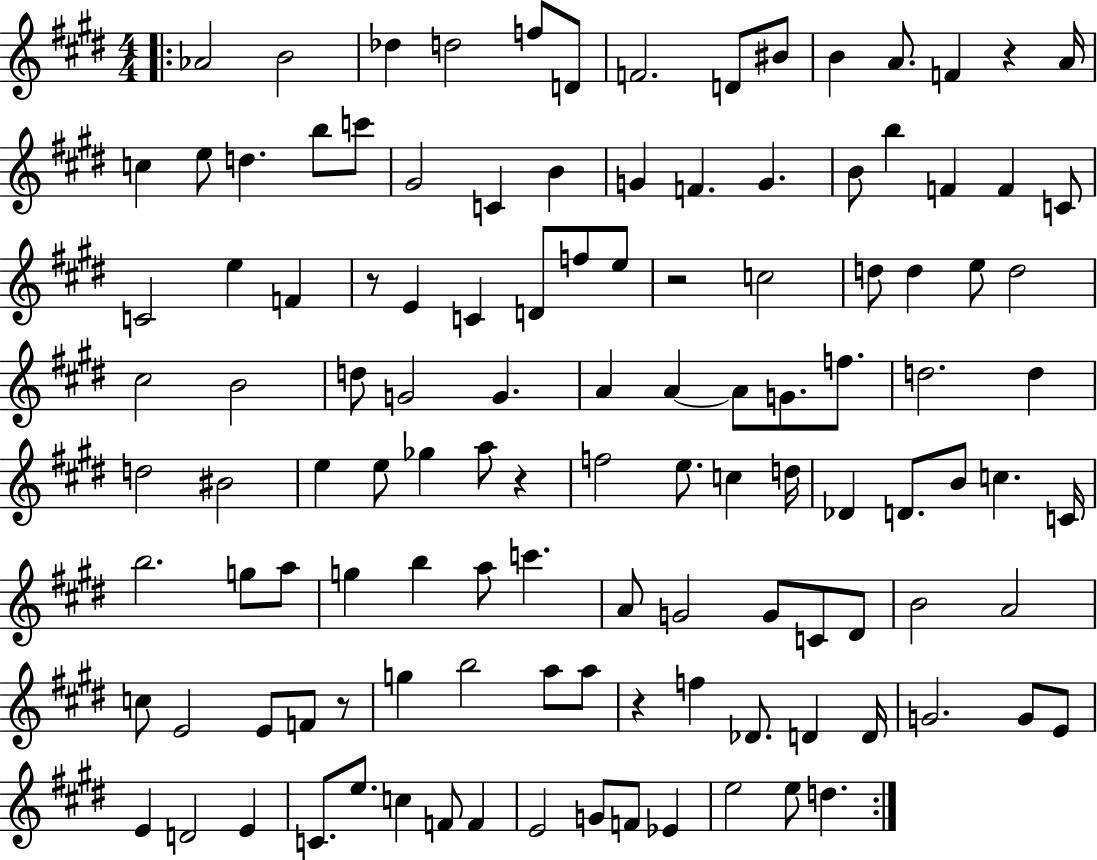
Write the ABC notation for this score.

X:1
T:
M:4/4
L:1/8
K:E
|: _A4 B4 | _d2 =d4 =f =D | =F6 =D ^B | B2 A3/2 =F2 z2 A/2 |
=c2 e =d3 b =c' | G4 =C2 B2 | =G2 =F3 =G3 | B b2 =F2 =F2 =C |
=C4 e2 =F2 | z E2 =C2 =D =f e | z4 =c4 | =d =d2 e =d4 |
c4 B4 | =d =G4 =G3 | A2 A2- A =G3/2 =f3/2 | =d6 =d2 |
=d4 ^B4 | e2 e _g2 a z2 | =f4 e3/2 =c2 =d/2 | _D2 =D3/2 B =c3 =C/2 |
b6 =g a | =g2 b2 a =c'3 | A =G4 =G =C D | B4 A4 |
=c E4 E =F z | =g2 b4 a a | z2 =f2 _D3/2 =D2 =D/2 | =G6 =G E |
E2 =D4 E2 | =C3/2 e3/2 =c2 =F =F2 | E4 =G =F _E2 | e4 e =d3 :|